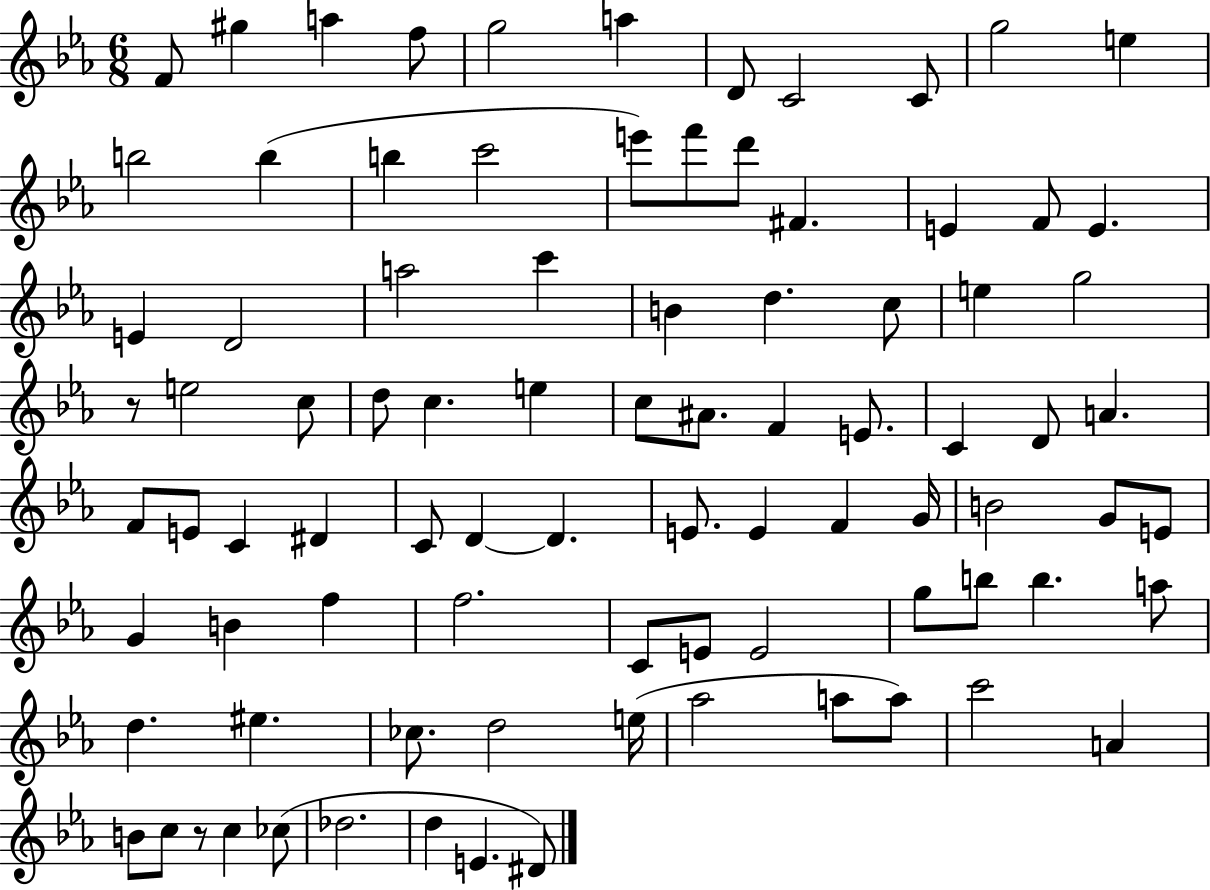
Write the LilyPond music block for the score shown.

{
  \clef treble
  \numericTimeSignature
  \time 6/8
  \key ees \major
  f'8 gis''4 a''4 f''8 | g''2 a''4 | d'8 c'2 c'8 | g''2 e''4 | \break b''2 b''4( | b''4 c'''2 | e'''8) f'''8 d'''8 fis'4. | e'4 f'8 e'4. | \break e'4 d'2 | a''2 c'''4 | b'4 d''4. c''8 | e''4 g''2 | \break r8 e''2 c''8 | d''8 c''4. e''4 | c''8 ais'8. f'4 e'8. | c'4 d'8 a'4. | \break f'8 e'8 c'4 dis'4 | c'8 d'4~ d'4. | e'8. e'4 f'4 g'16 | b'2 g'8 e'8 | \break g'4 b'4 f''4 | f''2. | c'8 e'8 e'2 | g''8 b''8 b''4. a''8 | \break d''4. eis''4. | ces''8. d''2 e''16( | aes''2 a''8 a''8) | c'''2 a'4 | \break b'8 c''8 r8 c''4 ces''8( | des''2. | d''4 e'4. dis'8) | \bar "|."
}